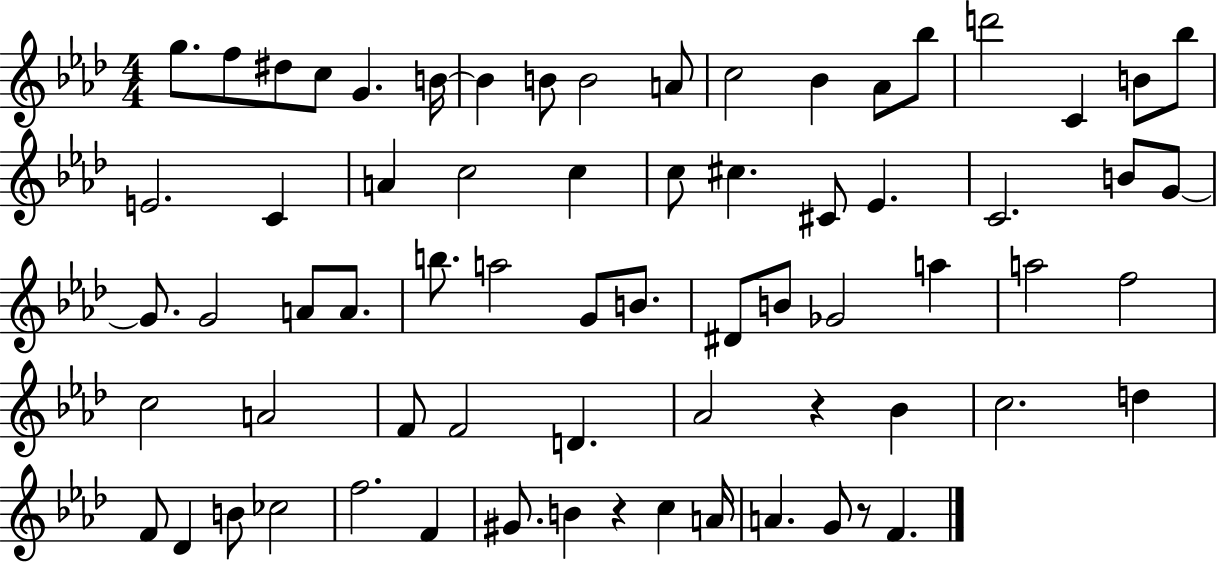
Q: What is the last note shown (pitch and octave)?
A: F4